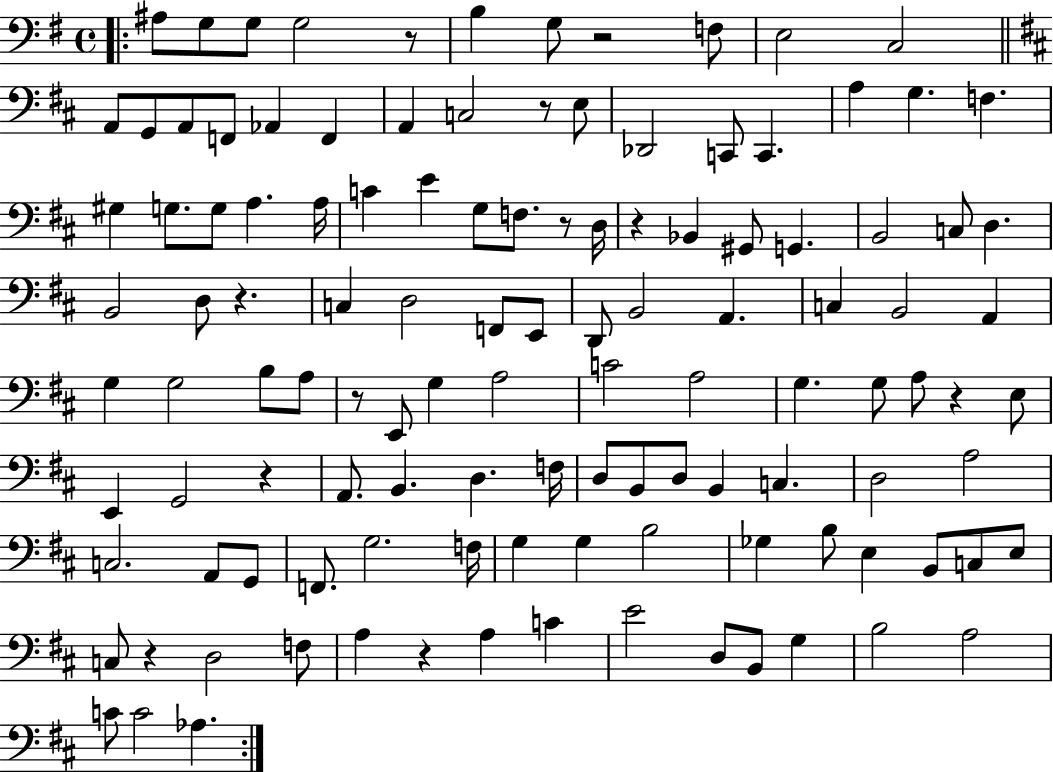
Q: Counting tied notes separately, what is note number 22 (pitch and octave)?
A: A3